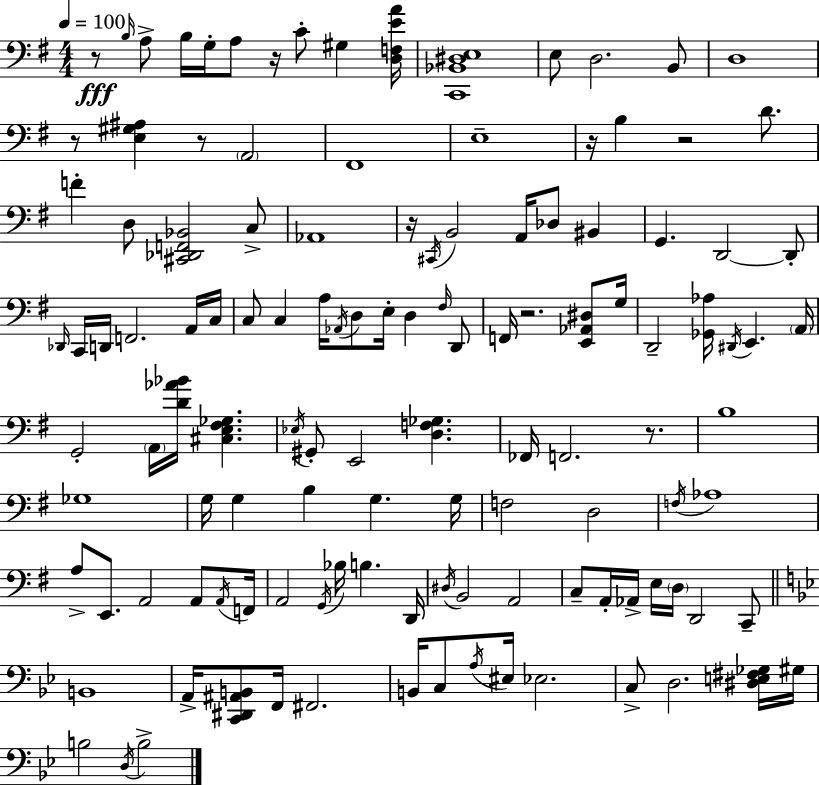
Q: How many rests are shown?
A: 9